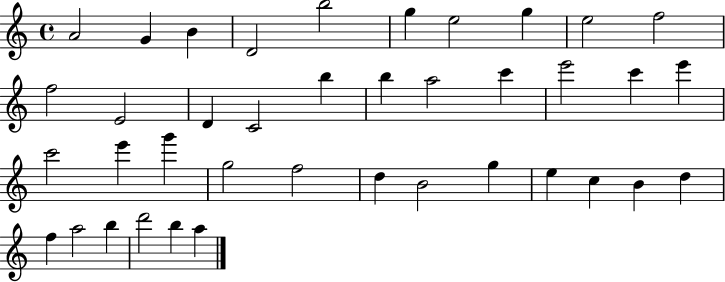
{
  \clef treble
  \time 4/4
  \defaultTimeSignature
  \key c \major
  a'2 g'4 b'4 | d'2 b''2 | g''4 e''2 g''4 | e''2 f''2 | \break f''2 e'2 | d'4 c'2 b''4 | b''4 a''2 c'''4 | e'''2 c'''4 e'''4 | \break c'''2 e'''4 g'''4 | g''2 f''2 | d''4 b'2 g''4 | e''4 c''4 b'4 d''4 | \break f''4 a''2 b''4 | d'''2 b''4 a''4 | \bar "|."
}